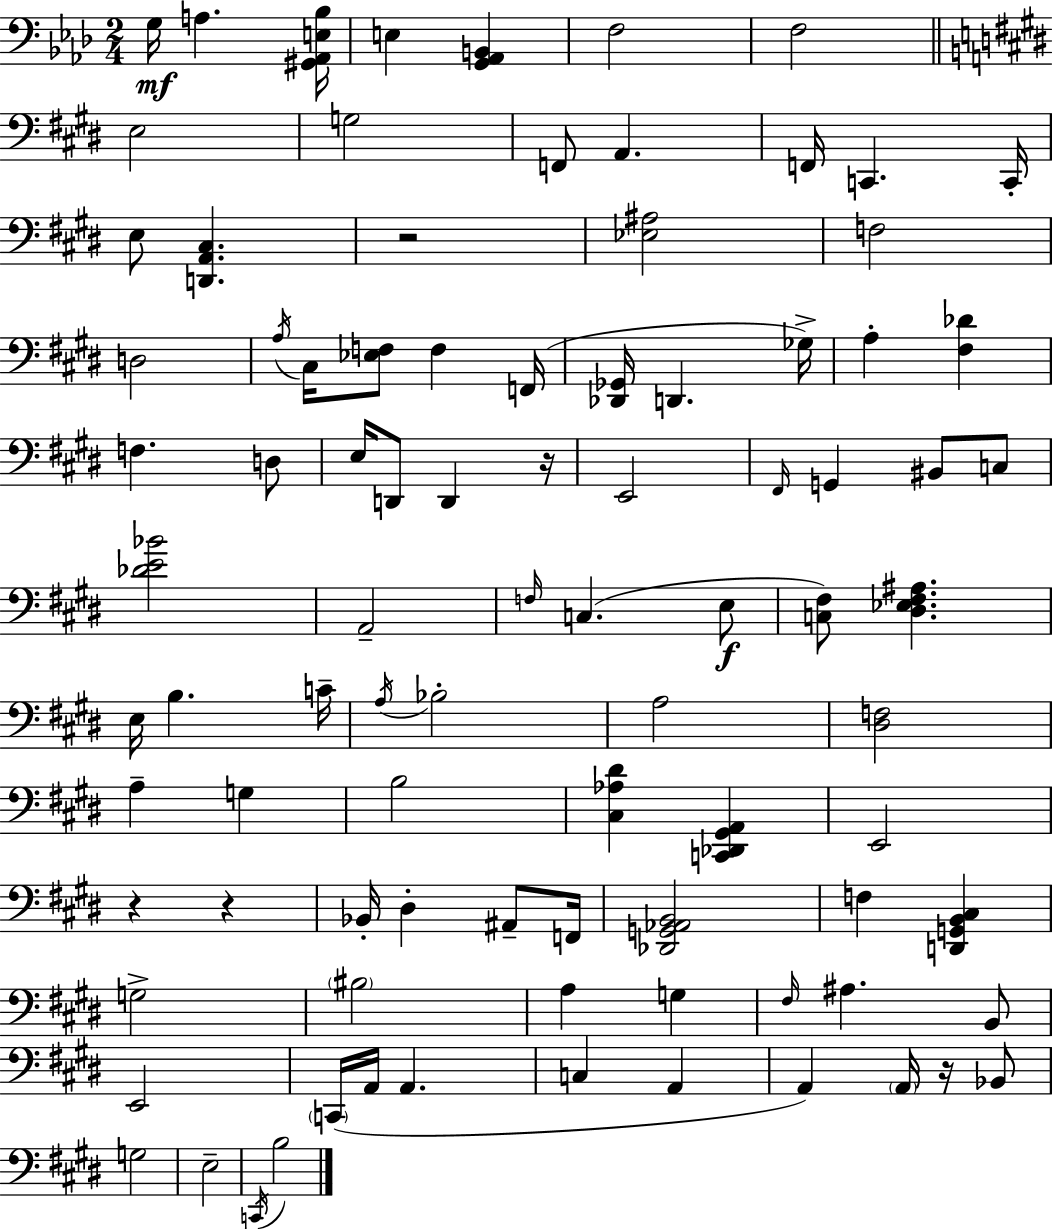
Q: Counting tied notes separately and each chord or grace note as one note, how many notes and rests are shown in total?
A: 91